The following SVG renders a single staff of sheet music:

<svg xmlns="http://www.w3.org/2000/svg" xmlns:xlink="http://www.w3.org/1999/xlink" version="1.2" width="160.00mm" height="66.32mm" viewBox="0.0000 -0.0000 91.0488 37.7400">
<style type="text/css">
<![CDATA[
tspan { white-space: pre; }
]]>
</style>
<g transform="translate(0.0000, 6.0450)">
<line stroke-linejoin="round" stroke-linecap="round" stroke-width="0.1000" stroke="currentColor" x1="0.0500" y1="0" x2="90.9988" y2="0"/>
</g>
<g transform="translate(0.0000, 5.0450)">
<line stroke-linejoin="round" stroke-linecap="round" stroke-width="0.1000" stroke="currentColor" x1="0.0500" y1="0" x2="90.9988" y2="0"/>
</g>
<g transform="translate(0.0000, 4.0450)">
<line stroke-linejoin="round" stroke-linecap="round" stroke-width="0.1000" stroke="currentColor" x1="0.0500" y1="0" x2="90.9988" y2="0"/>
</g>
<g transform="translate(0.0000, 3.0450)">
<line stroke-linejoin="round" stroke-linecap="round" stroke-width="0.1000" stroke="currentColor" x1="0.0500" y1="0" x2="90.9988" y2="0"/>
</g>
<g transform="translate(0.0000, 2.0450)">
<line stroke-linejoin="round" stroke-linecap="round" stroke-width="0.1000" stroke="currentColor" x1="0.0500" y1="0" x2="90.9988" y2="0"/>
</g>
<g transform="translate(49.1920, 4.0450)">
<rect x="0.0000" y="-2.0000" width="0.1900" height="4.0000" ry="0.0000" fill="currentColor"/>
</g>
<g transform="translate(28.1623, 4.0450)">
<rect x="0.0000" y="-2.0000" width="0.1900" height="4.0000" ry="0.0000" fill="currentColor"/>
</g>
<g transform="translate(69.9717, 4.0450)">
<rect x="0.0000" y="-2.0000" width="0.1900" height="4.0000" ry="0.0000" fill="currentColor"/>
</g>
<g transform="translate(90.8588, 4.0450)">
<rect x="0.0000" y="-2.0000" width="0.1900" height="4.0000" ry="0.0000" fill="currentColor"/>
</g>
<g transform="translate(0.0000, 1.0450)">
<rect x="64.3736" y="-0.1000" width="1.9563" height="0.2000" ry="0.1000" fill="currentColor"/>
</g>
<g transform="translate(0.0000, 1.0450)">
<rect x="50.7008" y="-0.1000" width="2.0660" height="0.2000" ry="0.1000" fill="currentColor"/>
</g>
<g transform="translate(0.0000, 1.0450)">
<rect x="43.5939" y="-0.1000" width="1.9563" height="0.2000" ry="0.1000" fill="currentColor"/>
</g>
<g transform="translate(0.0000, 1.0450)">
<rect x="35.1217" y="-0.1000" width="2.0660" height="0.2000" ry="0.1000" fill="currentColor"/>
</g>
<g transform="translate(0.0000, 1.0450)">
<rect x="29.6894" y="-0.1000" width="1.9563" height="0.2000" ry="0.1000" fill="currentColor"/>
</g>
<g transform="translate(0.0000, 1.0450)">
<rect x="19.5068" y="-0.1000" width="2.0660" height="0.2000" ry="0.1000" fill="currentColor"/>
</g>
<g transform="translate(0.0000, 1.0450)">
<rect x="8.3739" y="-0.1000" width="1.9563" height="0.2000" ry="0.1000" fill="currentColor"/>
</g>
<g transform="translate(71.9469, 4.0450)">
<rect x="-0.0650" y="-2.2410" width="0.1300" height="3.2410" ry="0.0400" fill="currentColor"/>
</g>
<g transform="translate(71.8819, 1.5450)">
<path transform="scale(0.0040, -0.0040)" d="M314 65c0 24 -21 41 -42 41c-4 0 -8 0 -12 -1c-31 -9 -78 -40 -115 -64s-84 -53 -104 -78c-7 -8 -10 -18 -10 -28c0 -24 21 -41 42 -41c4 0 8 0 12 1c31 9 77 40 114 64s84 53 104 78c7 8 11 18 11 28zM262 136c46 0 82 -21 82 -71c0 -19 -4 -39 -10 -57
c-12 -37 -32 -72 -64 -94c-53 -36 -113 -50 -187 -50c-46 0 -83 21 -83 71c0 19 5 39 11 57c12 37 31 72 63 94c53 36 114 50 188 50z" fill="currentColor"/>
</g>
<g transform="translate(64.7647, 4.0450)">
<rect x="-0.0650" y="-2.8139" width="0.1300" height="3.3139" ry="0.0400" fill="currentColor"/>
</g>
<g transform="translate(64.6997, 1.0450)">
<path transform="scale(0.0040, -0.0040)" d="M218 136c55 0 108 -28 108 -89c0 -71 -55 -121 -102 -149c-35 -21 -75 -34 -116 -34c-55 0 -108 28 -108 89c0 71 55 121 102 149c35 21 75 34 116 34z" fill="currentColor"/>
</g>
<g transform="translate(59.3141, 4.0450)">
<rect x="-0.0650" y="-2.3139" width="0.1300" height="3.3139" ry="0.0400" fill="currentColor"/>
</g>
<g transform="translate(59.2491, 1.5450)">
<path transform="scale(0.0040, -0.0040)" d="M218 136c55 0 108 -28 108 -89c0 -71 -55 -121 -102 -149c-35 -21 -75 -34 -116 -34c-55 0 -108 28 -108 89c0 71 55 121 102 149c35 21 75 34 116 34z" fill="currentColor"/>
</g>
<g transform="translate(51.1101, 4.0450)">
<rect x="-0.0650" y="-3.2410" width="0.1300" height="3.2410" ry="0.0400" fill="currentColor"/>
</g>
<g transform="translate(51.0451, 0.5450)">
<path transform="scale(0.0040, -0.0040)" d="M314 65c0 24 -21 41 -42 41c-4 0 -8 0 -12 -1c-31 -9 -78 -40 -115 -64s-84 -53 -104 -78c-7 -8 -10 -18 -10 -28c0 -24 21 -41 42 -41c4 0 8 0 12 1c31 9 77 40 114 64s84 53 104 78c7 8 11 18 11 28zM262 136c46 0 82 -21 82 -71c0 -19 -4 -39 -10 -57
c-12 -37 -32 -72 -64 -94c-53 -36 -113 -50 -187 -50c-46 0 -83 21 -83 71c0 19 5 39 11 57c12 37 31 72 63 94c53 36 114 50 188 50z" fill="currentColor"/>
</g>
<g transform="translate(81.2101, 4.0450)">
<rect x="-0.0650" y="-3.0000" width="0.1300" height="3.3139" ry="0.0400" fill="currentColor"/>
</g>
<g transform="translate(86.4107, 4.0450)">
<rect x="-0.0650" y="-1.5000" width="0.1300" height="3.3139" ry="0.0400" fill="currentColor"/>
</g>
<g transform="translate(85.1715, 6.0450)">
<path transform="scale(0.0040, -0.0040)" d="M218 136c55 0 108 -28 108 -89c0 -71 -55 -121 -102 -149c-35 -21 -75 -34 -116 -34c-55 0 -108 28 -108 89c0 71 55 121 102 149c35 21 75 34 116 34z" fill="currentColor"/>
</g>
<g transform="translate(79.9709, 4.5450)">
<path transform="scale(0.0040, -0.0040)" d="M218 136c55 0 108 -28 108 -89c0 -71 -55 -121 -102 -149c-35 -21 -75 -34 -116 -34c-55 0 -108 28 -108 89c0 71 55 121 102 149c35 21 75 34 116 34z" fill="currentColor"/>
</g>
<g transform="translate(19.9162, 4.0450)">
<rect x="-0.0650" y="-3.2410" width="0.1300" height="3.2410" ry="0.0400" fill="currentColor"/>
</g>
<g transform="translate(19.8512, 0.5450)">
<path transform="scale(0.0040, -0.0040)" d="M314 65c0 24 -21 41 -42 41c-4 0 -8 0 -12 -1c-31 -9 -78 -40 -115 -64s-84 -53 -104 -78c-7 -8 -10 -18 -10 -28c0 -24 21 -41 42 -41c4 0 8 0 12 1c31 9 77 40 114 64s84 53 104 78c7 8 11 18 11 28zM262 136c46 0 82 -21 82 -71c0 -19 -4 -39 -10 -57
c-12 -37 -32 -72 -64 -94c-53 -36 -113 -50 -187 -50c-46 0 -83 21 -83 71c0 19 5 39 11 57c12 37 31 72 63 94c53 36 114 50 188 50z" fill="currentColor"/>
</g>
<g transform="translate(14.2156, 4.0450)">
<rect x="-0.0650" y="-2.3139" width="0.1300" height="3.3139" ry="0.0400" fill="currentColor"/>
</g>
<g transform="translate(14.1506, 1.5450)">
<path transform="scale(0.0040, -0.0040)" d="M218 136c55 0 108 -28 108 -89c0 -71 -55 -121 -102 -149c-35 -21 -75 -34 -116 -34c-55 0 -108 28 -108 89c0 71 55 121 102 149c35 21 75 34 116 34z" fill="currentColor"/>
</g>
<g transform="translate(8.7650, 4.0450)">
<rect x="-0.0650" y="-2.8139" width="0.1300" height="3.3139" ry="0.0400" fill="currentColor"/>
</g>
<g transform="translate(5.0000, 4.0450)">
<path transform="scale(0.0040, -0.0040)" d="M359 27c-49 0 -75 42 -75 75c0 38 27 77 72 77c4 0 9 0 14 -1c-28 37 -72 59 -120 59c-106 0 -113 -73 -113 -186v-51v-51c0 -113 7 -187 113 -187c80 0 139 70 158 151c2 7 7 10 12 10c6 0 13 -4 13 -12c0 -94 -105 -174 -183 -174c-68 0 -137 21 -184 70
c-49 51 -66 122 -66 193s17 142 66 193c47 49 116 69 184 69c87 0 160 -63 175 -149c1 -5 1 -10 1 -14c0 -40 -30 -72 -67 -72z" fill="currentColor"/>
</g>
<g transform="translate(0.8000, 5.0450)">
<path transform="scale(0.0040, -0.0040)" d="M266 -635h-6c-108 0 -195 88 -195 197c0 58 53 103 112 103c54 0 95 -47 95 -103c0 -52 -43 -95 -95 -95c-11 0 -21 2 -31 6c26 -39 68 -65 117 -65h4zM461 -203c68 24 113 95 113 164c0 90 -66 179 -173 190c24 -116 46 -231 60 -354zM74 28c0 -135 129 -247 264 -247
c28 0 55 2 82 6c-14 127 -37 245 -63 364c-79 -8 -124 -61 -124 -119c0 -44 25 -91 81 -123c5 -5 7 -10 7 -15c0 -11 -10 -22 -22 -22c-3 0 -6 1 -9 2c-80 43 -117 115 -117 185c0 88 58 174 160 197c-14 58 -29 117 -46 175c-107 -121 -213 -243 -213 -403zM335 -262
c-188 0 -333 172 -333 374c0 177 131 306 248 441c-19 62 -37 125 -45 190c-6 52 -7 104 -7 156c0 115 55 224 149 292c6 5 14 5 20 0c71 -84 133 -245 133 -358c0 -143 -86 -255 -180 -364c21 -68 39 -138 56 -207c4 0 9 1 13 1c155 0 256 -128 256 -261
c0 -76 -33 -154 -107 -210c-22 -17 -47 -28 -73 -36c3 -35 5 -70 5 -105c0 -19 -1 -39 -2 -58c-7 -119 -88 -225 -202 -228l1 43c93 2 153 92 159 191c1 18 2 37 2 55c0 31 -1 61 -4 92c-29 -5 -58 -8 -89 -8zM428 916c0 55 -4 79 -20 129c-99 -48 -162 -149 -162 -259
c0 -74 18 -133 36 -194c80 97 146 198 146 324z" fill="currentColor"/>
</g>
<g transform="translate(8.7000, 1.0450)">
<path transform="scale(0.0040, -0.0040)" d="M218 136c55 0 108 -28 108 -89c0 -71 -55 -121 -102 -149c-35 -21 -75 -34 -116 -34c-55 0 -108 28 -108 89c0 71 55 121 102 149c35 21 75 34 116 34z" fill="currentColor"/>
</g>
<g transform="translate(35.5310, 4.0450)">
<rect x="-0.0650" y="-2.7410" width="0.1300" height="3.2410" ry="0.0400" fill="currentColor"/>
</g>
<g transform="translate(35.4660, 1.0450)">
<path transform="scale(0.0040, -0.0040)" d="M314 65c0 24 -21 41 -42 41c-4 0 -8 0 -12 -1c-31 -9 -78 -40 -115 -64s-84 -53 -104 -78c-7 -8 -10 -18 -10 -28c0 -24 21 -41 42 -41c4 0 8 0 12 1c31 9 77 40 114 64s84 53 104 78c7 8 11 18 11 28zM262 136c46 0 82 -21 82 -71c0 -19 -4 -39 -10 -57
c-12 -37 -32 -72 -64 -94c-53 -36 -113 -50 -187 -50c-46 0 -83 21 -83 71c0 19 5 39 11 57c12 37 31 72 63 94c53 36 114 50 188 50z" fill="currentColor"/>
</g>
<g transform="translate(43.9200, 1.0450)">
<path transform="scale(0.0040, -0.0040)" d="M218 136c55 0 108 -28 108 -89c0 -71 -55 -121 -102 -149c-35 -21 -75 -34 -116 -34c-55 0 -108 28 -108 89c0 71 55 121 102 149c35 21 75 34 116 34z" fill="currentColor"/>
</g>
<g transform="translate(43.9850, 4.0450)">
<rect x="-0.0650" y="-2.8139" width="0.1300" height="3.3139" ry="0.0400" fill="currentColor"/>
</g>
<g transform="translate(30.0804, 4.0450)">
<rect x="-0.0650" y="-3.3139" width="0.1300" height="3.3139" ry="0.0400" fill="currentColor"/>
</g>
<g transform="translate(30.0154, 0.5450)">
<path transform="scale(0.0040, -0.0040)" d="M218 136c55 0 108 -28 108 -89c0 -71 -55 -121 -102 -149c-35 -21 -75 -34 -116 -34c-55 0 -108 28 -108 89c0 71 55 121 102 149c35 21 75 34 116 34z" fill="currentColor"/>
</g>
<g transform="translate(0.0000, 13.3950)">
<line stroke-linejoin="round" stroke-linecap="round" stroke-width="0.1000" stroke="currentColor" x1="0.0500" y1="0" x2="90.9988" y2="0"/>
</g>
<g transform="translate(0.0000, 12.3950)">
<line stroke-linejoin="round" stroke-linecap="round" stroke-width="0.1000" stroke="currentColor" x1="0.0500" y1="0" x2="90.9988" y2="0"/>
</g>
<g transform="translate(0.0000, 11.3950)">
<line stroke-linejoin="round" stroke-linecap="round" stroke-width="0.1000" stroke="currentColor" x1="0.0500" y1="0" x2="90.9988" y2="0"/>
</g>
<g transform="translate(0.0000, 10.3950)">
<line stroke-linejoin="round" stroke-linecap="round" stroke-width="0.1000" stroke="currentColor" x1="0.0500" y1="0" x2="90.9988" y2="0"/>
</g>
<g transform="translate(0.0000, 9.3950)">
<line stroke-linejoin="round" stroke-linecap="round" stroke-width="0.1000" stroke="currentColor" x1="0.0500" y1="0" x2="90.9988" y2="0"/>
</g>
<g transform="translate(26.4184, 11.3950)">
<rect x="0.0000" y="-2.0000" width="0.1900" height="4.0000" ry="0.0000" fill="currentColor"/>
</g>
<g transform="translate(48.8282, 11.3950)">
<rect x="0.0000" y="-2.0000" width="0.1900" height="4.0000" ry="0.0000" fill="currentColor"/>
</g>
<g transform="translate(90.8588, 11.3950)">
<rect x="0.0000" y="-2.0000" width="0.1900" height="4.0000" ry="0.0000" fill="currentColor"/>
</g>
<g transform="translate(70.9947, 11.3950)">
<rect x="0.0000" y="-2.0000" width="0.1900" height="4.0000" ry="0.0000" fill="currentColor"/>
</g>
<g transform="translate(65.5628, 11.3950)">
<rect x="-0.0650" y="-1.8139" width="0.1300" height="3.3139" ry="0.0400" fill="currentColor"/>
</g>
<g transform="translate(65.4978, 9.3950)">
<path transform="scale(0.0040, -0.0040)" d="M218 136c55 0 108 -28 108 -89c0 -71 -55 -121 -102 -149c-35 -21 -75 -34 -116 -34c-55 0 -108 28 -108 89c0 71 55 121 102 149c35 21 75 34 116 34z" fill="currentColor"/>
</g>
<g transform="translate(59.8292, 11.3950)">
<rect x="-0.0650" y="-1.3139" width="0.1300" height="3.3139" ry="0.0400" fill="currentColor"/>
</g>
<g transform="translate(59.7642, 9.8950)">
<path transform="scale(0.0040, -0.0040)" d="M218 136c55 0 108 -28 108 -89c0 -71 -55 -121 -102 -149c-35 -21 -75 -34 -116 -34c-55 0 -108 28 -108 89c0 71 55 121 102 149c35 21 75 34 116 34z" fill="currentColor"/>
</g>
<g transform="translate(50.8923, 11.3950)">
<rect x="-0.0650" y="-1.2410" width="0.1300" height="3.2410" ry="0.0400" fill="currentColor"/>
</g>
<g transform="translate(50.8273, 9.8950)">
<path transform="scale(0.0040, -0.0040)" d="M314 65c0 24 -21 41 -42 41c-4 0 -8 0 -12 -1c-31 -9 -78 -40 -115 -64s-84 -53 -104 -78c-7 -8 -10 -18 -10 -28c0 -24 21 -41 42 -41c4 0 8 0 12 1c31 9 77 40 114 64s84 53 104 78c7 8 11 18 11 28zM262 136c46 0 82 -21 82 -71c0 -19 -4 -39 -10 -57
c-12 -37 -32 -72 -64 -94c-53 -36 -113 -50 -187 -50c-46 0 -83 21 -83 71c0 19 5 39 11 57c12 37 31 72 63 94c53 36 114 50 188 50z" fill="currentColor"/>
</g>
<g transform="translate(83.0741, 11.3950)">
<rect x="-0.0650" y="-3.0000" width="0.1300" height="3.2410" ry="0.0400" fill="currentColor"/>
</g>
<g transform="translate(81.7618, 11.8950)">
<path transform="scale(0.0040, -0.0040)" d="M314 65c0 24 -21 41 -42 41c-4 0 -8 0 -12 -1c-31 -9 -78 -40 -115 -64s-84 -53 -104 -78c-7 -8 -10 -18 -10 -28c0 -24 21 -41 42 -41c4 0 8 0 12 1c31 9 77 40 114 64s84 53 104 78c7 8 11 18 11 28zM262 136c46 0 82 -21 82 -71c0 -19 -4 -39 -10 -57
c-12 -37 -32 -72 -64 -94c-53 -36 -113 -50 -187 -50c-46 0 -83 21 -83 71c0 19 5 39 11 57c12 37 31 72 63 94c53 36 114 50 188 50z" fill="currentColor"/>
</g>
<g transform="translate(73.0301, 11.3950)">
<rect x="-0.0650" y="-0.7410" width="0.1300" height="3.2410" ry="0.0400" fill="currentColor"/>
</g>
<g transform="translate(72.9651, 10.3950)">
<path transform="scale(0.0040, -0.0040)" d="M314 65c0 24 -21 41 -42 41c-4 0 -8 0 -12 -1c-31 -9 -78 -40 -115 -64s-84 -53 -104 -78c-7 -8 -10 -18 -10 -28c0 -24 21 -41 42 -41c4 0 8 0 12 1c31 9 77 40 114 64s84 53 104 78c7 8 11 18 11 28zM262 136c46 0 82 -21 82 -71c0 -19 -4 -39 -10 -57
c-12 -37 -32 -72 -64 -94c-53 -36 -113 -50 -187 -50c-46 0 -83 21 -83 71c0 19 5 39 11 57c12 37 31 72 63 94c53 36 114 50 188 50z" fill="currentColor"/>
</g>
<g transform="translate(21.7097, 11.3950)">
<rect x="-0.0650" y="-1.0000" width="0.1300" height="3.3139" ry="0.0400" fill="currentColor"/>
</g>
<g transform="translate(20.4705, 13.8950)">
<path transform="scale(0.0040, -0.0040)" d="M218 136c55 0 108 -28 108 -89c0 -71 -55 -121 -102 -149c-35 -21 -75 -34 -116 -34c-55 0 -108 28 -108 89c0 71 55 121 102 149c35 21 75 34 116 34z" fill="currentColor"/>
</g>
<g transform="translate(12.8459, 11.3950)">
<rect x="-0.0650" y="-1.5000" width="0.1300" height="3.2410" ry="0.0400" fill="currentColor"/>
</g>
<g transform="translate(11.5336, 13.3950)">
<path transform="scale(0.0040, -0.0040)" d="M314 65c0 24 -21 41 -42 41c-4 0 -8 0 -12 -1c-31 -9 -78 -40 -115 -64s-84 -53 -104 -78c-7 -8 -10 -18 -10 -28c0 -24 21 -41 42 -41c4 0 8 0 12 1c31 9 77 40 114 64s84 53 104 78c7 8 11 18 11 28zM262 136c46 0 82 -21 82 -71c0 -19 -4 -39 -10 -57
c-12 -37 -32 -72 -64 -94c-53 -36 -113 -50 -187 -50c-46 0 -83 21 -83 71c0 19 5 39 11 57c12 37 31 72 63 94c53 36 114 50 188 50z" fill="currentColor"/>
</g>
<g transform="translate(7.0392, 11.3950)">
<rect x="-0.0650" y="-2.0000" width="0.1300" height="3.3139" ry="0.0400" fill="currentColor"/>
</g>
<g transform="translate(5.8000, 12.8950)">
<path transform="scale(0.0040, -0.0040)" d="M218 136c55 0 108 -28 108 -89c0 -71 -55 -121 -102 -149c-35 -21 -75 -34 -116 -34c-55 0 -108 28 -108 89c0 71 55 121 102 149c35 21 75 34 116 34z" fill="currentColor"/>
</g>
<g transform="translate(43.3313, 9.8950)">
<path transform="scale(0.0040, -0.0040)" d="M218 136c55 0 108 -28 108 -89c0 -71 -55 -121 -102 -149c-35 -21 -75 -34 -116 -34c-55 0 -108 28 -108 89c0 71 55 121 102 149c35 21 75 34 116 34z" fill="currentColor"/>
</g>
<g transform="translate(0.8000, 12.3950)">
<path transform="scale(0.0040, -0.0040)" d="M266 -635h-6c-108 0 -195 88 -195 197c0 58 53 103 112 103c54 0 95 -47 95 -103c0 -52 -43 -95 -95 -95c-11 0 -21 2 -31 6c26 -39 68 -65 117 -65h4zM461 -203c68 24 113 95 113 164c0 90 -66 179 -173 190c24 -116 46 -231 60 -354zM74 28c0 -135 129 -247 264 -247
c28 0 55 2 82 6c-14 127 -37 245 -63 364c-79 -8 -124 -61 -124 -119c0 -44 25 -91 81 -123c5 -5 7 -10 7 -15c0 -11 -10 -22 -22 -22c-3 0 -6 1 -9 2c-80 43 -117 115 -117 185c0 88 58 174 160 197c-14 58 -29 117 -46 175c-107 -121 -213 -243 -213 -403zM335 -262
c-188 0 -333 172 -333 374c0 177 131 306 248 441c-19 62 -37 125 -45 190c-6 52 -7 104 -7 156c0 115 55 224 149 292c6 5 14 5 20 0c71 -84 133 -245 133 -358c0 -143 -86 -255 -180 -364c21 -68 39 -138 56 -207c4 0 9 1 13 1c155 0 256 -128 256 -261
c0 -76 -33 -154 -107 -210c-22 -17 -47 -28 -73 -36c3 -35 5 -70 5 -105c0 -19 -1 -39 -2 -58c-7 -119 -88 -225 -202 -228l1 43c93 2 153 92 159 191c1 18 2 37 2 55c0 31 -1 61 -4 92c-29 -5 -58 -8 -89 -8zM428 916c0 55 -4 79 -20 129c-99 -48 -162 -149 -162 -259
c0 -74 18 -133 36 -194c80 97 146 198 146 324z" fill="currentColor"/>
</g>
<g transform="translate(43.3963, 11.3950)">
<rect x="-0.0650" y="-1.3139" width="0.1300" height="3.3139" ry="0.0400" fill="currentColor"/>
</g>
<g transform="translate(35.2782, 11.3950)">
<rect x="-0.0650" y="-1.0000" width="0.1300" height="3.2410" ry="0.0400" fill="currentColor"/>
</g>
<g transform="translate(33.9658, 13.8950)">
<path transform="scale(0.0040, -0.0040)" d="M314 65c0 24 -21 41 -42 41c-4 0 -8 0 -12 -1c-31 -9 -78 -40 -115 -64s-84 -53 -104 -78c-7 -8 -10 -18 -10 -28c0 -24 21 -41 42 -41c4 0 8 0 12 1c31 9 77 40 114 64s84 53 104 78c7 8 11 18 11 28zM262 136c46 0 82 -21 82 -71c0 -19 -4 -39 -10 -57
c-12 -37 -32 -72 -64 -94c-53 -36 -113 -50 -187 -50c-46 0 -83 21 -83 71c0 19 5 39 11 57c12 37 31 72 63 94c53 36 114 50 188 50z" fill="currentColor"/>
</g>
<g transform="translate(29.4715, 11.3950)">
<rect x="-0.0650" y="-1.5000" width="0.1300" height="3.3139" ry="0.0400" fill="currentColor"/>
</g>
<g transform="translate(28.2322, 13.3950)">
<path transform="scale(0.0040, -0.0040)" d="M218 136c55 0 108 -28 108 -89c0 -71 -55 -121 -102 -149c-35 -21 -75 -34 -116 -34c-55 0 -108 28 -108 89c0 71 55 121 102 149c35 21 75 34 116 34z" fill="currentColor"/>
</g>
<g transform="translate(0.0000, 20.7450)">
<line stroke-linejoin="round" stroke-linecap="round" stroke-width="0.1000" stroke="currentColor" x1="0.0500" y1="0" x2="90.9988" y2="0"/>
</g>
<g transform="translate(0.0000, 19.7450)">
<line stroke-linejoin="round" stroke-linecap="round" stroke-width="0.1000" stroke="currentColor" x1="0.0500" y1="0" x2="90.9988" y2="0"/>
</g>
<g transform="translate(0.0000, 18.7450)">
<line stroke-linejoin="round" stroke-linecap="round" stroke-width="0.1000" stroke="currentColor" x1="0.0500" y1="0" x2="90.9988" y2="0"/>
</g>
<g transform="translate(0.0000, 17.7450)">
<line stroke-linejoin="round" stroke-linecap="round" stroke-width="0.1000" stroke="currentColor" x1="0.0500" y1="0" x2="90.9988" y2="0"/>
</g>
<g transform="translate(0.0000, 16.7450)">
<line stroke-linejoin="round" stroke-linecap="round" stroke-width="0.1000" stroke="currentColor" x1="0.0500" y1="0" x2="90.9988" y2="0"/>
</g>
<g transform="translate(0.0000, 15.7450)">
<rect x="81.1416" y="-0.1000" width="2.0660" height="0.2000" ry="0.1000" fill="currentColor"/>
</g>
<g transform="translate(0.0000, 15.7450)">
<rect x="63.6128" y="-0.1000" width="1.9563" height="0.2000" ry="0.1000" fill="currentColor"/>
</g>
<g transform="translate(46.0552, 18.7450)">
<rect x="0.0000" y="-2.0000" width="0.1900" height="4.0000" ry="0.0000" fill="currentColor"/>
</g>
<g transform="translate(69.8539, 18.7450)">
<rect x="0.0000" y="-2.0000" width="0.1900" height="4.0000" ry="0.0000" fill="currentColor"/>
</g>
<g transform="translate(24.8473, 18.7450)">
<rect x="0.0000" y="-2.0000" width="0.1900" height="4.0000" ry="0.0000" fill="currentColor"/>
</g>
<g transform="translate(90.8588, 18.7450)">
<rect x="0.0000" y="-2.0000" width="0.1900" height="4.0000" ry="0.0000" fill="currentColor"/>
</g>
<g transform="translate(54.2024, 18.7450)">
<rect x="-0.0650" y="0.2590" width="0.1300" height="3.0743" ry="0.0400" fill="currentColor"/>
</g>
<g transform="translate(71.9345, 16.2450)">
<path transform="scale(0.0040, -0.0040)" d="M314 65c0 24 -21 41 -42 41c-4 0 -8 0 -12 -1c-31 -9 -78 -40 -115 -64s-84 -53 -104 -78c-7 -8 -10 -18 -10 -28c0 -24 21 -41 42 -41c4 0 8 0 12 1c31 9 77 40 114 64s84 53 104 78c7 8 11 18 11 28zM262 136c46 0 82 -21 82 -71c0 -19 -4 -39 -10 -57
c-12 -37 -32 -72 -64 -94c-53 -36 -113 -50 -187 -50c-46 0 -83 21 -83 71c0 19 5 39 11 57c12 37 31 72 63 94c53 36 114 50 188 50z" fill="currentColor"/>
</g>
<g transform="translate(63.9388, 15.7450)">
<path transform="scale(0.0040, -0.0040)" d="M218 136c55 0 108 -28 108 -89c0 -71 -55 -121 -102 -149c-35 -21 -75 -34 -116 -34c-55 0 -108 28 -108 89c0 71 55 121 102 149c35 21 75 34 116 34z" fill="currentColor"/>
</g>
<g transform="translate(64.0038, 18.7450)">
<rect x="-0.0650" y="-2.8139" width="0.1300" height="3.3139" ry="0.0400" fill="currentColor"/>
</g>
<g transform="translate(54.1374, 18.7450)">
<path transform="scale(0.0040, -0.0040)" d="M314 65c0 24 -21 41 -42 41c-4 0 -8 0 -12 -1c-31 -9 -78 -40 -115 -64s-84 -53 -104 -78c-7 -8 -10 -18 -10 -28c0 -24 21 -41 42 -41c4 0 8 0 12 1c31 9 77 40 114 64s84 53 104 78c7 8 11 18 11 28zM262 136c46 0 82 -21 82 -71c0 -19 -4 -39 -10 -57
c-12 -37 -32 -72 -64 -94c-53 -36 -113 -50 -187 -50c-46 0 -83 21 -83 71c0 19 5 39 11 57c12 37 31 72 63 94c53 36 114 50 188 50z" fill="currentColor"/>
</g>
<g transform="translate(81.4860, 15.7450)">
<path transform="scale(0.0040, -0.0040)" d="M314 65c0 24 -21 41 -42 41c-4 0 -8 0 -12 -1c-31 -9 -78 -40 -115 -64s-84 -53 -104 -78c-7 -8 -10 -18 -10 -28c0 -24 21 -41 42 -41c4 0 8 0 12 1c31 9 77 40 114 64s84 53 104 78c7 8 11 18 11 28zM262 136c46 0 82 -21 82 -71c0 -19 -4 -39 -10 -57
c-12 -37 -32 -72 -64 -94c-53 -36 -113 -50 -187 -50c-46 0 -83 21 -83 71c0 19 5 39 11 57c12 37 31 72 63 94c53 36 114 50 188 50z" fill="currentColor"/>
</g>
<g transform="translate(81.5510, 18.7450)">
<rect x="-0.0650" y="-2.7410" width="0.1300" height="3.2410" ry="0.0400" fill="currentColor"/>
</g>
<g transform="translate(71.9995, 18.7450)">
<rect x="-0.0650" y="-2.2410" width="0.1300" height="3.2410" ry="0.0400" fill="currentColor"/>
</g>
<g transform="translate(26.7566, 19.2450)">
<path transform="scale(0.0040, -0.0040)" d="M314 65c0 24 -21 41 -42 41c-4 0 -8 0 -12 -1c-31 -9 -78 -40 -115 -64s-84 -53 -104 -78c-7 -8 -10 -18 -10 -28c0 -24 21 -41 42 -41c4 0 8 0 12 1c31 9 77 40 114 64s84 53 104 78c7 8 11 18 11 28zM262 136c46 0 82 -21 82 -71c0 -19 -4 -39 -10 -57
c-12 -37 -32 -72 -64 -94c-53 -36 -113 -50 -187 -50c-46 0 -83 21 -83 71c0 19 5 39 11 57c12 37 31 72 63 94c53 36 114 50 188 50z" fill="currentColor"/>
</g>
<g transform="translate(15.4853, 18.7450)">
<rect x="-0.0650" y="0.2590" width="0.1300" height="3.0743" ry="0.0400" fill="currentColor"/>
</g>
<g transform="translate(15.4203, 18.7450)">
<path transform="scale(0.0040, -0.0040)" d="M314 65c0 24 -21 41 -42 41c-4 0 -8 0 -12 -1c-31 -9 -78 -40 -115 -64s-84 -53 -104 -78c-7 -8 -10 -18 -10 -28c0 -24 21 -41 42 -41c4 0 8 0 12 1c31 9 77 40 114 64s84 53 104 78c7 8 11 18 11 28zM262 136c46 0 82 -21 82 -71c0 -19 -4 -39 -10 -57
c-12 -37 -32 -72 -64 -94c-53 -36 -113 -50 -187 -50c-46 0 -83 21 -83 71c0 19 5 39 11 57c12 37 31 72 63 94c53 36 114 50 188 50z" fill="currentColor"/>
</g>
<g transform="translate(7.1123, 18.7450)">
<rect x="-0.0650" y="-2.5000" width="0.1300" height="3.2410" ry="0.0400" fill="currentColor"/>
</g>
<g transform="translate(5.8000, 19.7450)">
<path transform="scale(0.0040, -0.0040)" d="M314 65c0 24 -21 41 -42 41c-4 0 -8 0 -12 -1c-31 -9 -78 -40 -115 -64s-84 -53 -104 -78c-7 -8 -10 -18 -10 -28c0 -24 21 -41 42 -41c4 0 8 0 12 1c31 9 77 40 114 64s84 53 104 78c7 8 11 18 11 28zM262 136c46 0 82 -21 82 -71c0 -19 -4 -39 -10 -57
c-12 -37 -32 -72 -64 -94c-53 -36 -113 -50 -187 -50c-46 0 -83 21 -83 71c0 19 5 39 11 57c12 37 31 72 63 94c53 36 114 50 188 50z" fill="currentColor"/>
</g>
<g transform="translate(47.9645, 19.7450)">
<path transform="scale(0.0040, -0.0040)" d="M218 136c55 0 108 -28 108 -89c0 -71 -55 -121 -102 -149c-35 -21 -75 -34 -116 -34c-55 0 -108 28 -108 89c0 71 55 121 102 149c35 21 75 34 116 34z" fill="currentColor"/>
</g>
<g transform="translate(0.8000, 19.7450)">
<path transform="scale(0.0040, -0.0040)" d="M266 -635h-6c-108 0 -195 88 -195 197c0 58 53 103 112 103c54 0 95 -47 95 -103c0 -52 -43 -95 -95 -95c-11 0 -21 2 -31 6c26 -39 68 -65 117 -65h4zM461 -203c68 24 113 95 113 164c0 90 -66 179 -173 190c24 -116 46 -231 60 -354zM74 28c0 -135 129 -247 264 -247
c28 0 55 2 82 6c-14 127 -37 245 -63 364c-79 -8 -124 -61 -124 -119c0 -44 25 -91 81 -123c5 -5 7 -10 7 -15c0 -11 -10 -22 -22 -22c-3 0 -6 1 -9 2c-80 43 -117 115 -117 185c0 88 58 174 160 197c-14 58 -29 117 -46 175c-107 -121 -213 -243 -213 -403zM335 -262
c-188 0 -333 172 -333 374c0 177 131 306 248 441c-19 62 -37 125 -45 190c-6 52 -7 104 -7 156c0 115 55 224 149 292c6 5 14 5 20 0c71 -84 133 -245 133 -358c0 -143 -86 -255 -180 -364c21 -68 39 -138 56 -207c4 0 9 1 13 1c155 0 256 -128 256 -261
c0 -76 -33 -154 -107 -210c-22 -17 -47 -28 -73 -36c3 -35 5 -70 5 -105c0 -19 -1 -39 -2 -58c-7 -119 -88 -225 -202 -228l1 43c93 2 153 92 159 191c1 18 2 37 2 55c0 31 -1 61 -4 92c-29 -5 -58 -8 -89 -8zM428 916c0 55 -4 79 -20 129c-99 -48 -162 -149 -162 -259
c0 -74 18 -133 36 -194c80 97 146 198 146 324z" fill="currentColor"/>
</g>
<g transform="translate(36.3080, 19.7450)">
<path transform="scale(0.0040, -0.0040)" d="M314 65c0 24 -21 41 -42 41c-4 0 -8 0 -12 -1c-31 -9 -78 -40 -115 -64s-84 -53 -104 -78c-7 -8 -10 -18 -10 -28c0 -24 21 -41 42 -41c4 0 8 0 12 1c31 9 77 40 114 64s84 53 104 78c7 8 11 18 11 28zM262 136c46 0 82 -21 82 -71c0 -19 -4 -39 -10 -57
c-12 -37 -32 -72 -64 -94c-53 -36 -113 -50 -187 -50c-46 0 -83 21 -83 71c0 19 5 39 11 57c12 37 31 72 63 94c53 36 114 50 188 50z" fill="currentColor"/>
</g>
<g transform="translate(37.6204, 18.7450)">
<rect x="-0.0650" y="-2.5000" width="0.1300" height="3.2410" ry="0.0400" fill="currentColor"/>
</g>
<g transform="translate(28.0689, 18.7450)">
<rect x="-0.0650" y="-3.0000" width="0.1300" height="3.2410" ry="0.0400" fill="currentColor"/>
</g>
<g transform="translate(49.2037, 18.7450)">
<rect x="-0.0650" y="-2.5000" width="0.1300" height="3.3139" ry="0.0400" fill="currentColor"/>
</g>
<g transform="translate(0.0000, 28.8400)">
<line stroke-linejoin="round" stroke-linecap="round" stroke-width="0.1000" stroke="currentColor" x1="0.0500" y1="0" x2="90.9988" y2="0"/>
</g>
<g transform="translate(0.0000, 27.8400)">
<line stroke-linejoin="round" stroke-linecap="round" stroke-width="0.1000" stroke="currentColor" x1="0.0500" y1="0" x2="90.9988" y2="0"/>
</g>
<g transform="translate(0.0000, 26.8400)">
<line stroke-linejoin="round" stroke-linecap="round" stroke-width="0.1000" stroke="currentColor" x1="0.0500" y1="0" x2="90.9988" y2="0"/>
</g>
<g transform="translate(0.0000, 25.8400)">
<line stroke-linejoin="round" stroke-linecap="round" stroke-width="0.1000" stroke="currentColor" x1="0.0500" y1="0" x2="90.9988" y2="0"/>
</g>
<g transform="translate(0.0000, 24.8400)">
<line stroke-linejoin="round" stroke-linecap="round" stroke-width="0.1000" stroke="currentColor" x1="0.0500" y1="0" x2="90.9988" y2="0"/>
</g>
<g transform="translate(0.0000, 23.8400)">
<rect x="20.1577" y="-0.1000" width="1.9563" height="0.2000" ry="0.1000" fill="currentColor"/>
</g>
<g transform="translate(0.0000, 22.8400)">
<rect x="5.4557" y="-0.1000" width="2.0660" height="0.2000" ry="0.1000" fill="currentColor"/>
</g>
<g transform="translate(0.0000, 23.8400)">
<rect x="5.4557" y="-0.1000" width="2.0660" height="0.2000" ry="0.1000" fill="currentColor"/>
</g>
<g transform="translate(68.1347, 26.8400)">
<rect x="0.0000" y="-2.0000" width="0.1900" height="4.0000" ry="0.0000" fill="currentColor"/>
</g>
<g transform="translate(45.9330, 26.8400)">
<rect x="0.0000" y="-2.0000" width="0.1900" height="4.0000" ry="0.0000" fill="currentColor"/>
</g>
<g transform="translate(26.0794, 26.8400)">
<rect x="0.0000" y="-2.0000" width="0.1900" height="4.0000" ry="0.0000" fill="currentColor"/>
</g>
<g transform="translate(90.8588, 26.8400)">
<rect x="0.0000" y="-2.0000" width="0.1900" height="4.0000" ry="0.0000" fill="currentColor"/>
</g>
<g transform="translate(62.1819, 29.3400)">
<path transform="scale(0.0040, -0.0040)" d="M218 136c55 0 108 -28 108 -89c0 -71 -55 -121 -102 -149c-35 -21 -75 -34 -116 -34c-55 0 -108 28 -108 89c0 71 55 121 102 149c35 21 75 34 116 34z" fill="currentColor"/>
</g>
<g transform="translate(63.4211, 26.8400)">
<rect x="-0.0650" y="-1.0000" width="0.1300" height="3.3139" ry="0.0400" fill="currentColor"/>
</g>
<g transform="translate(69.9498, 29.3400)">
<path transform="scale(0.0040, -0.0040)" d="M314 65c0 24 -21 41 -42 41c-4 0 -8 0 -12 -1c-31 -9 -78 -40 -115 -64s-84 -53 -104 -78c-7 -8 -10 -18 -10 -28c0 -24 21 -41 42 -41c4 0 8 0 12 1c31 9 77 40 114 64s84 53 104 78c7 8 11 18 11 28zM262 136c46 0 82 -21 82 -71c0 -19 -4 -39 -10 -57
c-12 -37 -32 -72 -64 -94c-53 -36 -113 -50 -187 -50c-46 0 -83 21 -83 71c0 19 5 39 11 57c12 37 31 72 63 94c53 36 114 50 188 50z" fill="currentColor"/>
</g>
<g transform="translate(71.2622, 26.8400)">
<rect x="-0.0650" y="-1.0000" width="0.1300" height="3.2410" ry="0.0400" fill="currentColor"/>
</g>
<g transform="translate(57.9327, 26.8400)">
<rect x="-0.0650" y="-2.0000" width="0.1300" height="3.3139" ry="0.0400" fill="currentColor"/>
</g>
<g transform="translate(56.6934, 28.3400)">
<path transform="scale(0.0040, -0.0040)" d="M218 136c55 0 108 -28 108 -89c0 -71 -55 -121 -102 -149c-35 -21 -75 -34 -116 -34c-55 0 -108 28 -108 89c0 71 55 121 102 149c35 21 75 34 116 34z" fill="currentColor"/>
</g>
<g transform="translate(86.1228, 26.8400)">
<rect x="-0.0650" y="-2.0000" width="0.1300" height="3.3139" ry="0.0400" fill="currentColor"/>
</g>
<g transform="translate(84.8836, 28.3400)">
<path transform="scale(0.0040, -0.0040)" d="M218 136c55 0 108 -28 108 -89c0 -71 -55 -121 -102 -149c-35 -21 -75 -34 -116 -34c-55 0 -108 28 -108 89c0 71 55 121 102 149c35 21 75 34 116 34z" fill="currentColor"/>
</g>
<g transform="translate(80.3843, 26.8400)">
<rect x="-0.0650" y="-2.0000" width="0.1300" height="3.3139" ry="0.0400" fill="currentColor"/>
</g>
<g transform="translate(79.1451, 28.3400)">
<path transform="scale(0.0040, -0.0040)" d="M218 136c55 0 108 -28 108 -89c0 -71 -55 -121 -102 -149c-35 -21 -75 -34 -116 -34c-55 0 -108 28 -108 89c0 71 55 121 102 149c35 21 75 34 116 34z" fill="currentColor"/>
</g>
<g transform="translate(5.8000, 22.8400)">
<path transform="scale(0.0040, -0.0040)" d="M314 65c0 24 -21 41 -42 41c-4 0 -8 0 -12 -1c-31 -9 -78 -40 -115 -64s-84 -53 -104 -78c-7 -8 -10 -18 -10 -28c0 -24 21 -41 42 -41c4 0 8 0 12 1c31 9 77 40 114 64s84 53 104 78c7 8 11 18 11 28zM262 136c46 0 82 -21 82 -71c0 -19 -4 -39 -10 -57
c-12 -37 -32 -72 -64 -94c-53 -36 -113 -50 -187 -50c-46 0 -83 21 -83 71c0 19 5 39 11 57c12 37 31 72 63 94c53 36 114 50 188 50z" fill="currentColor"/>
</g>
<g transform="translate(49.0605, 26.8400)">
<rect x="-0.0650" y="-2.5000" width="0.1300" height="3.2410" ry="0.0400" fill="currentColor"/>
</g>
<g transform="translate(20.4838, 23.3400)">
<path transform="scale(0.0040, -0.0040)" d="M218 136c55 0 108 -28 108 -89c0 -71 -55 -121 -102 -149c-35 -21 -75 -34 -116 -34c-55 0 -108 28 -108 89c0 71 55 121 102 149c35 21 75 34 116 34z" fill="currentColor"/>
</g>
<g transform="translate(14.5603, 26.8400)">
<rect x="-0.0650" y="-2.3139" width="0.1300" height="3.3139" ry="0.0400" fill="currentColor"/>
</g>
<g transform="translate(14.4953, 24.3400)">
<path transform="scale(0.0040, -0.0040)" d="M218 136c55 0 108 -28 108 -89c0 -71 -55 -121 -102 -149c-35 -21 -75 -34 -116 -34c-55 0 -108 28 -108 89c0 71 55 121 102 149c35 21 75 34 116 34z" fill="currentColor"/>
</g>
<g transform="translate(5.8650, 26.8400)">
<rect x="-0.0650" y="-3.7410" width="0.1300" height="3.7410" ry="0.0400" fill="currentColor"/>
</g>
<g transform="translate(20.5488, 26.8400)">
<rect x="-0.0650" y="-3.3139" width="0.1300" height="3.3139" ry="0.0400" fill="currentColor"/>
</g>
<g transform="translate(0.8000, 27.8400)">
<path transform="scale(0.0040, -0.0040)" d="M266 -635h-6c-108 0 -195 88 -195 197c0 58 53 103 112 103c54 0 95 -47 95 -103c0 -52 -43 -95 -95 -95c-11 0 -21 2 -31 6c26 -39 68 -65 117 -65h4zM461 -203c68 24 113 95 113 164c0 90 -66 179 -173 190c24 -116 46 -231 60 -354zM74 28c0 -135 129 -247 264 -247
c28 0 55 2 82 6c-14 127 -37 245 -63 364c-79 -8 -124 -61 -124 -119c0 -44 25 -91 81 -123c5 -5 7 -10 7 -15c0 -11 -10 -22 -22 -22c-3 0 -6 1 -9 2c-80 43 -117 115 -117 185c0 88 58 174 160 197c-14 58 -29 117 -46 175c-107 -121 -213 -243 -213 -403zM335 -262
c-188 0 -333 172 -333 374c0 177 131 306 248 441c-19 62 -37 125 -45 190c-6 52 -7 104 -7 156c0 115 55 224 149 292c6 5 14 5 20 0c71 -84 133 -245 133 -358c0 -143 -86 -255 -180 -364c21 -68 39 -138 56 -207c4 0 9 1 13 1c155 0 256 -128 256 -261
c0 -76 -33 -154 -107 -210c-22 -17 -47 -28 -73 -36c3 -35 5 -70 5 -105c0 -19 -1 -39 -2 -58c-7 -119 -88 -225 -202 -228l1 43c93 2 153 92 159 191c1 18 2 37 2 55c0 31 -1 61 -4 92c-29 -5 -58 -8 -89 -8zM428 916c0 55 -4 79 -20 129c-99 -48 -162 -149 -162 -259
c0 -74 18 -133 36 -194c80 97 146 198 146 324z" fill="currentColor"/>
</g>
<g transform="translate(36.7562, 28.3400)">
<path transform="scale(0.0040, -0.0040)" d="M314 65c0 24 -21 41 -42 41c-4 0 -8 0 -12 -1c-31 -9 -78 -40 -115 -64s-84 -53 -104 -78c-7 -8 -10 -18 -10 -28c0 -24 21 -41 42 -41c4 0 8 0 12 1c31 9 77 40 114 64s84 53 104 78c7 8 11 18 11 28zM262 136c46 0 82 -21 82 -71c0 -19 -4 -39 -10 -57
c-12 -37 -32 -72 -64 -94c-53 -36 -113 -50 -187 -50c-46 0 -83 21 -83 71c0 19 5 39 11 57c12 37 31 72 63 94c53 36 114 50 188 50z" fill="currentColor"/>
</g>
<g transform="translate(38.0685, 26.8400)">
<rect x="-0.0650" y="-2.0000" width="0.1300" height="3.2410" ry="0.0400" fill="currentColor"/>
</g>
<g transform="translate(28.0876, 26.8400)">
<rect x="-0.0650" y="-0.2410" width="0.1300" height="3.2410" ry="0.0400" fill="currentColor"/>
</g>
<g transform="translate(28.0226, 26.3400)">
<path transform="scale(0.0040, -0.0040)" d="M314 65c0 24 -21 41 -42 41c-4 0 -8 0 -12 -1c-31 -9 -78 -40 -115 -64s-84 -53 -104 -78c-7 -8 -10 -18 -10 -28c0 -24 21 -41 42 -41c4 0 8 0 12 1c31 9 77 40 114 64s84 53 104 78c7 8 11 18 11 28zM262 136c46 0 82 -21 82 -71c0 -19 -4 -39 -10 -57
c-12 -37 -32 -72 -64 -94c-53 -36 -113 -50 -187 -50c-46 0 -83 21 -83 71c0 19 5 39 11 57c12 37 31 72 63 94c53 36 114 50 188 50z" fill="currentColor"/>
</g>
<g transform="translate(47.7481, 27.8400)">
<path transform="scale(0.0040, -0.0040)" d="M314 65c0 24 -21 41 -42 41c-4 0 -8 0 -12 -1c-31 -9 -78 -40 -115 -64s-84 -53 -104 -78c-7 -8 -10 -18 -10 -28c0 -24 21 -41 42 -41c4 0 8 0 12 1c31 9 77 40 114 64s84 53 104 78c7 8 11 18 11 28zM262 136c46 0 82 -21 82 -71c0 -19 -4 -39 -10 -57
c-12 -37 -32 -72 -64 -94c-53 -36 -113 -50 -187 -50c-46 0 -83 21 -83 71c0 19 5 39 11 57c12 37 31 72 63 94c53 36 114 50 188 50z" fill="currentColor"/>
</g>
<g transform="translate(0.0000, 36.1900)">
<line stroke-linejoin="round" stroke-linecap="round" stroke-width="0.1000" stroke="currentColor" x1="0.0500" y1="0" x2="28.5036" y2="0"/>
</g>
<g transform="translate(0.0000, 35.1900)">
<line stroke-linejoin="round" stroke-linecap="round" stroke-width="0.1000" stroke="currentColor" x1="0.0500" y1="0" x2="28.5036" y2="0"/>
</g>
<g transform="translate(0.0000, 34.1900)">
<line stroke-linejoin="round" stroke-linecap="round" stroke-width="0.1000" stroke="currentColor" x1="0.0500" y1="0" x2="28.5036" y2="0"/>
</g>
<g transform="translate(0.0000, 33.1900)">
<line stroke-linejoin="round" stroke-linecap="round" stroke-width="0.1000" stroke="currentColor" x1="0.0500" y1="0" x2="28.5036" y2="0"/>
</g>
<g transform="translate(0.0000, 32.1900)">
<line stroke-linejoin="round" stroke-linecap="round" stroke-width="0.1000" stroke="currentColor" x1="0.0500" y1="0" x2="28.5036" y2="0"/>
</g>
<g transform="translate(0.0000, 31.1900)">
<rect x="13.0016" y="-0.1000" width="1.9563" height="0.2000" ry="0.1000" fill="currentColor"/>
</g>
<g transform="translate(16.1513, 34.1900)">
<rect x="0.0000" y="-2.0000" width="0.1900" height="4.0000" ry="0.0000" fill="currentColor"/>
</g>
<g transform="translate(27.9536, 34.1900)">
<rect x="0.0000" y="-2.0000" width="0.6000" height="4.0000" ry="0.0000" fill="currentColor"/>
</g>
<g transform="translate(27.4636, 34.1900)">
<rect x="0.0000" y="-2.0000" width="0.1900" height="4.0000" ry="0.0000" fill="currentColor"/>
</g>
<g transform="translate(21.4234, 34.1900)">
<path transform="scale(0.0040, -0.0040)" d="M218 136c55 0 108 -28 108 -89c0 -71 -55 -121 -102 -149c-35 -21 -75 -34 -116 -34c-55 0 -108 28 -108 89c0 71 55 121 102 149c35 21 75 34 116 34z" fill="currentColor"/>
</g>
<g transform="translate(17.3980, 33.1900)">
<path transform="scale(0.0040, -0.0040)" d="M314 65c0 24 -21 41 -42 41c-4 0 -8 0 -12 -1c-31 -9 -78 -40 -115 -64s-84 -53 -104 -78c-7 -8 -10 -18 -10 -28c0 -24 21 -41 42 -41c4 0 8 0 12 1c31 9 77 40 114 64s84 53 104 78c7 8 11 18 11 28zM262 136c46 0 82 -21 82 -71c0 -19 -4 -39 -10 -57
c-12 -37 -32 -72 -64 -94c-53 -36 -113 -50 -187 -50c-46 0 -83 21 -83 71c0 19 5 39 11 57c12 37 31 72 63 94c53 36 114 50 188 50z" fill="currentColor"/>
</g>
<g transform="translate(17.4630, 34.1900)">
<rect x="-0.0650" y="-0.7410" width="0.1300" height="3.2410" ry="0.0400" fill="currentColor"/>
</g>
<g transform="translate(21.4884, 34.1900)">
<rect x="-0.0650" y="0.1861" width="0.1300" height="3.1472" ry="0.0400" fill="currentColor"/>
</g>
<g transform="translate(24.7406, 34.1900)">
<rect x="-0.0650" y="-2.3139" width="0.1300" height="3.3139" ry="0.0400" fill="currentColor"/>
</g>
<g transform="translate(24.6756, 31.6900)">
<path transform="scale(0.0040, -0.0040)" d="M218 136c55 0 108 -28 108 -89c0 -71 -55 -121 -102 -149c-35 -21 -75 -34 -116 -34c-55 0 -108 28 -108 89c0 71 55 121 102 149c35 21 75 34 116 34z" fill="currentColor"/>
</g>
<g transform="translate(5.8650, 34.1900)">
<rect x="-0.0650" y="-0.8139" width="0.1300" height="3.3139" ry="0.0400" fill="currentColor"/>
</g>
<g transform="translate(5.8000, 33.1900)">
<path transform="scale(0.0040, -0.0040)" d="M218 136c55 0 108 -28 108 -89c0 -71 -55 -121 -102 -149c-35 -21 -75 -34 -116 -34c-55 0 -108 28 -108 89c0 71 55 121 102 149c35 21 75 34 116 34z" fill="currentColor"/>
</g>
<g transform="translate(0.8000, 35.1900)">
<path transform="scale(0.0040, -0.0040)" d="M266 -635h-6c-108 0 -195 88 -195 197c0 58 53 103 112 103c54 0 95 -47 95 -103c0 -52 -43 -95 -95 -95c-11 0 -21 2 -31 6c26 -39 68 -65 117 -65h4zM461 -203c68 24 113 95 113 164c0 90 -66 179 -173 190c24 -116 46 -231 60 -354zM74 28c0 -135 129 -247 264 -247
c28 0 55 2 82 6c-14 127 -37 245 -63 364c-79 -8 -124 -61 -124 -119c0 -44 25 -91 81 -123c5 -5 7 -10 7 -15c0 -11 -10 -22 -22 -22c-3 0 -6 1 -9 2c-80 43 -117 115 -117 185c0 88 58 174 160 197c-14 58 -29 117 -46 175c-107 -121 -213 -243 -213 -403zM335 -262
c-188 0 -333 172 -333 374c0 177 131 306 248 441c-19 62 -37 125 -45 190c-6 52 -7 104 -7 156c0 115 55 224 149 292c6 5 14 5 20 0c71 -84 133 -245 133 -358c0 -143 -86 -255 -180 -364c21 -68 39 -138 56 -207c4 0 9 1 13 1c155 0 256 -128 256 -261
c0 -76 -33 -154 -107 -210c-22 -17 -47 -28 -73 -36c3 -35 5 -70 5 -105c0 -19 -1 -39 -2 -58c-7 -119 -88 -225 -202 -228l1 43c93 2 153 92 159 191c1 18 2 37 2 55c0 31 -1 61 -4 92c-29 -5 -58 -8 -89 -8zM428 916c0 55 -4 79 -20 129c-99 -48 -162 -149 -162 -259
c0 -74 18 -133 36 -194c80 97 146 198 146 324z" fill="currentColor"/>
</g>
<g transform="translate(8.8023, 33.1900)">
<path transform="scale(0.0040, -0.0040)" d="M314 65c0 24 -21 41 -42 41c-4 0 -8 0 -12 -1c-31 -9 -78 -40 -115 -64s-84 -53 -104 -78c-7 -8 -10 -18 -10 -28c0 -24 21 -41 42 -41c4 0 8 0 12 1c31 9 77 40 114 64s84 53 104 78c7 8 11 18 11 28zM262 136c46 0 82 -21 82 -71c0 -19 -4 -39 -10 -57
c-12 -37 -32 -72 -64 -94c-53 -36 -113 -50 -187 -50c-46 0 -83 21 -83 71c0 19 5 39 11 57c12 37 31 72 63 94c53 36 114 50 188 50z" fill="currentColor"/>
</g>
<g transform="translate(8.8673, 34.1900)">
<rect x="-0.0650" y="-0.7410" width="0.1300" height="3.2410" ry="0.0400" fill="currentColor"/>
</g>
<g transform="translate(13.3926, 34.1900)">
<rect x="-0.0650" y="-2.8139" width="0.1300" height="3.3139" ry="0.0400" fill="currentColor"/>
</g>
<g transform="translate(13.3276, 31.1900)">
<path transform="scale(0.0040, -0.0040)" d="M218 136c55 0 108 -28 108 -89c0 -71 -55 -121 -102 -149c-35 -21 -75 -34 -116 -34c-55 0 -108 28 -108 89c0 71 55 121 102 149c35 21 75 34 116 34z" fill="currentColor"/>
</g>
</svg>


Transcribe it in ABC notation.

X:1
T:
M:C
L:1/8
K:C
a2 g2 b4 | b2 a4 a2 | b4 g2 a2 | g4 A2 E2 |
F2 E4 D2 | E2 D4 e2 | e4 e2 f2 | d4 A4 |
G4 B4 | A4 G4 | G2 B4 a2 | g4 a4 |
c'4 g2 b2 | c4 F4 | G4 F2 D2 | D4 F2 F2 |
d2 d4 a2 | d4 B2 g2 |]